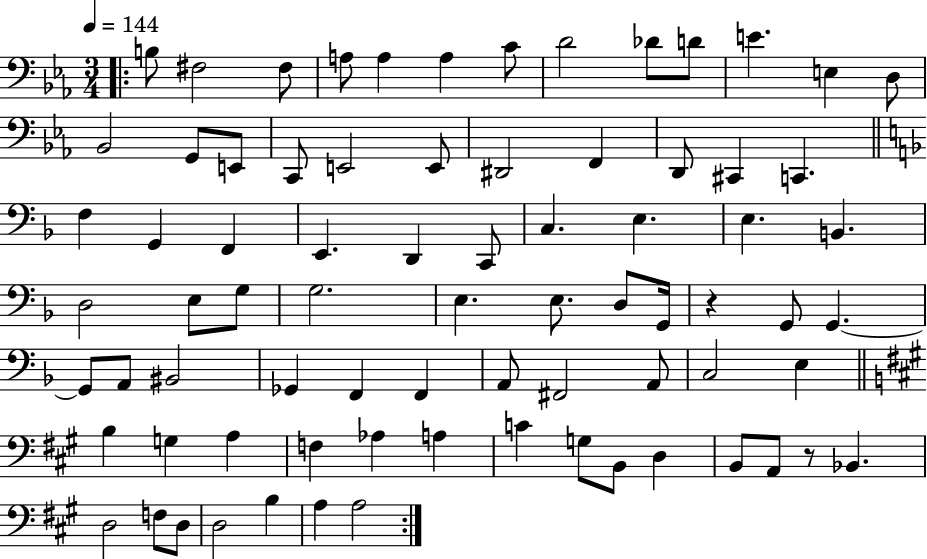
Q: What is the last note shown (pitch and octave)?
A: A3